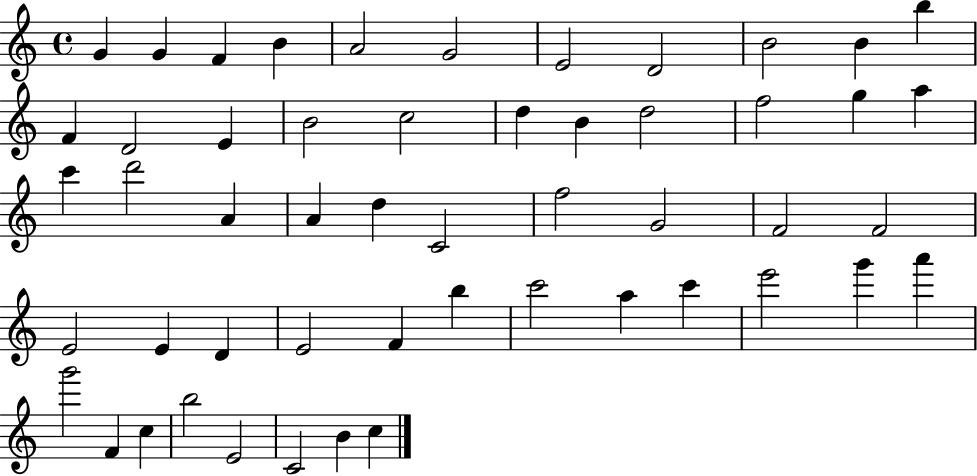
{
  \clef treble
  \time 4/4
  \defaultTimeSignature
  \key c \major
  g'4 g'4 f'4 b'4 | a'2 g'2 | e'2 d'2 | b'2 b'4 b''4 | \break f'4 d'2 e'4 | b'2 c''2 | d''4 b'4 d''2 | f''2 g''4 a''4 | \break c'''4 d'''2 a'4 | a'4 d''4 c'2 | f''2 g'2 | f'2 f'2 | \break e'2 e'4 d'4 | e'2 f'4 b''4 | c'''2 a''4 c'''4 | e'''2 g'''4 a'''4 | \break g'''2 f'4 c''4 | b''2 e'2 | c'2 b'4 c''4 | \bar "|."
}